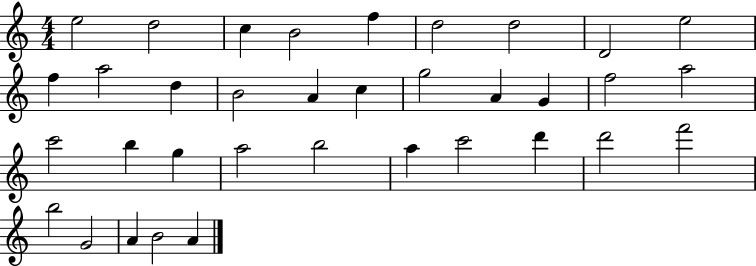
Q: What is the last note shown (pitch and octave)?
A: A4